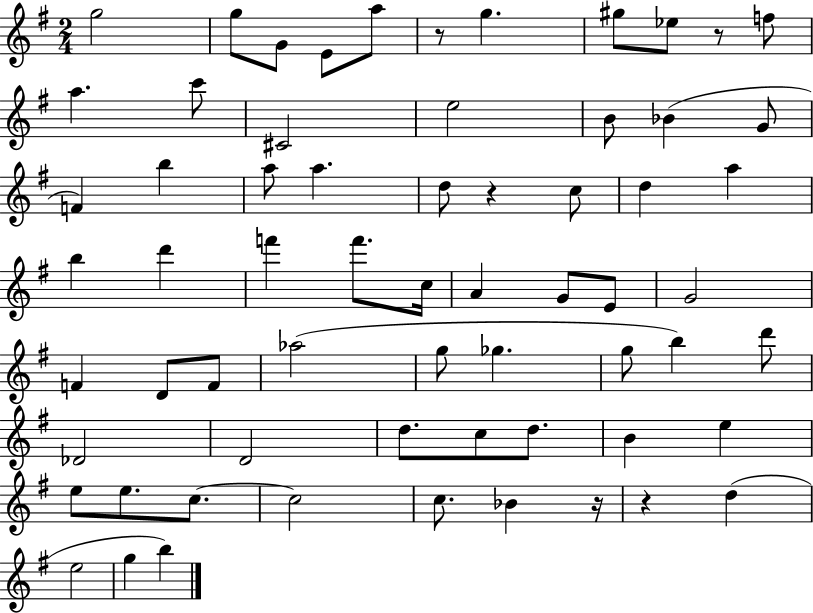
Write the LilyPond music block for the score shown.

{
  \clef treble
  \numericTimeSignature
  \time 2/4
  \key g \major
  g''2 | g''8 g'8 e'8 a''8 | r8 g''4. | gis''8 ees''8 r8 f''8 | \break a''4. c'''8 | cis'2 | e''2 | b'8 bes'4( g'8 | \break f'4) b''4 | a''8 a''4. | d''8 r4 c''8 | d''4 a''4 | \break b''4 d'''4 | f'''4 f'''8. c''16 | a'4 g'8 e'8 | g'2 | \break f'4 d'8 f'8 | aes''2( | g''8 ges''4. | g''8 b''4) d'''8 | \break des'2 | d'2 | d''8. c''8 d''8. | b'4 e''4 | \break e''8 e''8. c''8.~ | c''2 | c''8. bes'4 r16 | r4 d''4( | \break e''2 | g''4 b''4) | \bar "|."
}